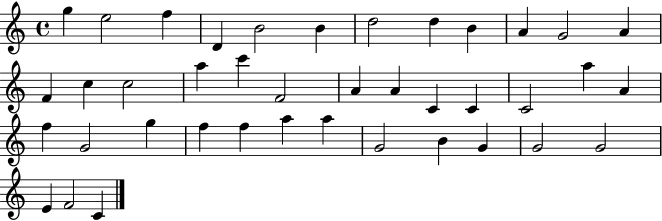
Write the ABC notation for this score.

X:1
T:
M:C
L:1/8
K:C
g2 e4 f2 | D2 B4 B2 | d4 d2 B2 | A2 G4 A2 |
F2 c2 c4 | a2 c'2 F4 | A2 A2 C2 C2 | C4 a2 A2 |
f2 G4 g2 | f2 f2 a2 a2 | G4 B2 G2 | G4 G4 |
E2 F4 C2 |]